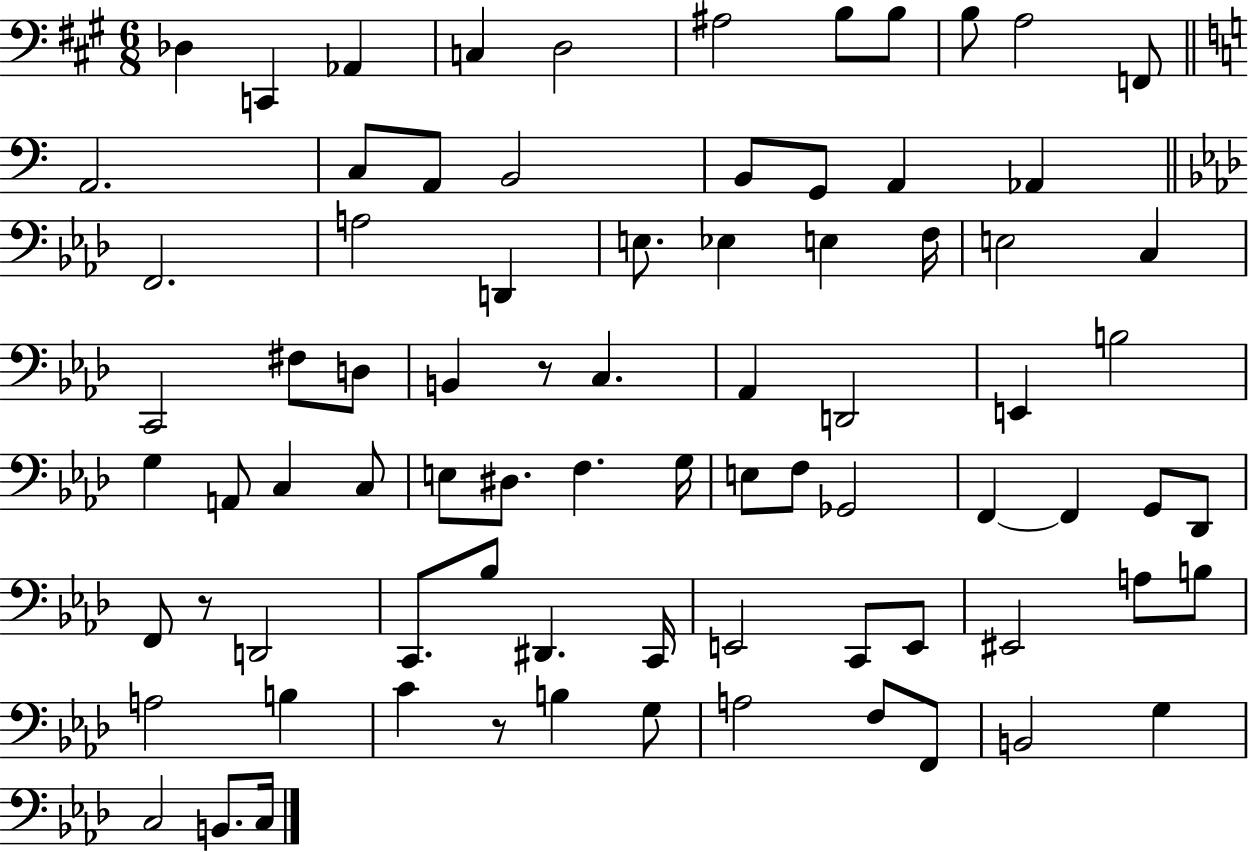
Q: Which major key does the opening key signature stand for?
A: A major